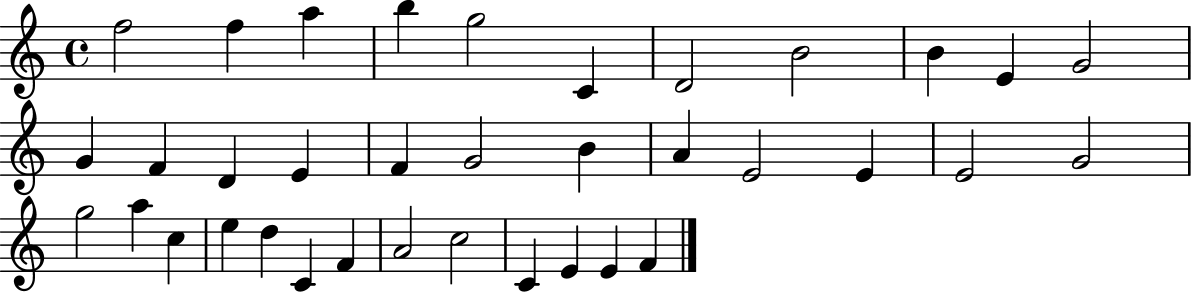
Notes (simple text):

F5/h F5/q A5/q B5/q G5/h C4/q D4/h B4/h B4/q E4/q G4/h G4/q F4/q D4/q E4/q F4/q G4/h B4/q A4/q E4/h E4/q E4/h G4/h G5/h A5/q C5/q E5/q D5/q C4/q F4/q A4/h C5/h C4/q E4/q E4/q F4/q